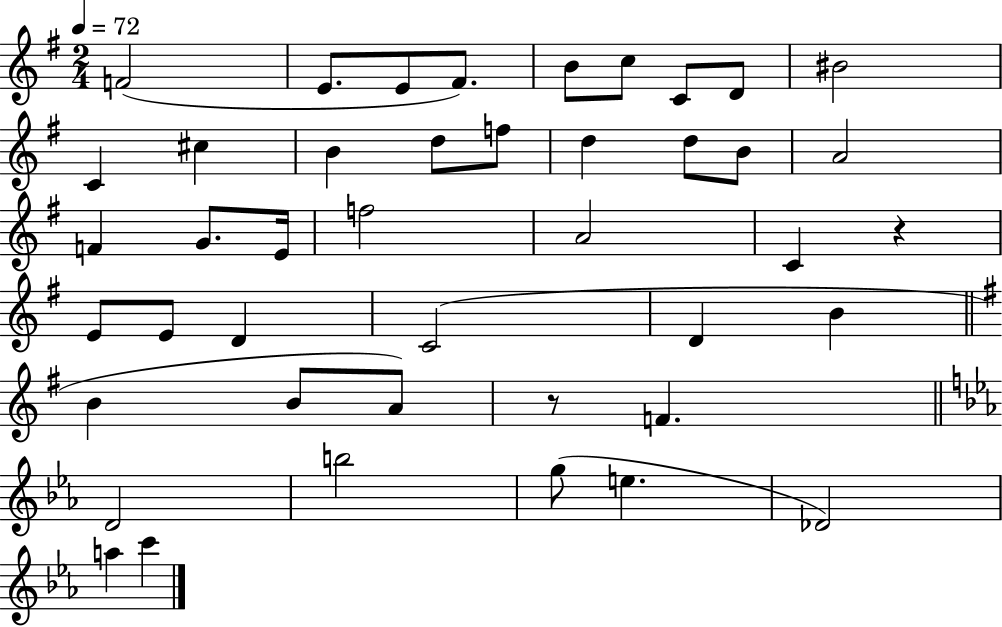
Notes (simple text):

F4/h E4/e. E4/e F#4/e. B4/e C5/e C4/e D4/e B#4/h C4/q C#5/q B4/q D5/e F5/e D5/q D5/e B4/e A4/h F4/q G4/e. E4/s F5/h A4/h C4/q R/q E4/e E4/e D4/q C4/h D4/q B4/q B4/q B4/e A4/e R/e F4/q. D4/h B5/h G5/e E5/q. Db4/h A5/q C6/q